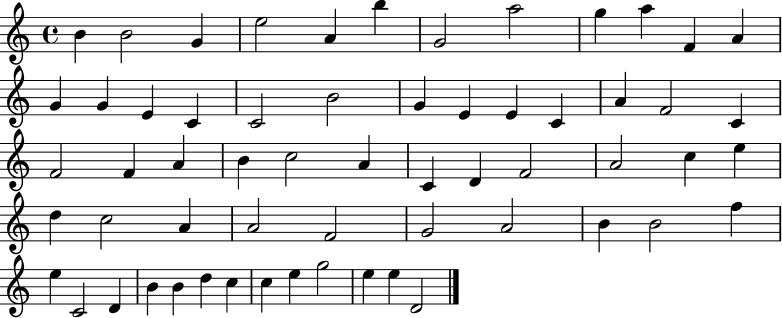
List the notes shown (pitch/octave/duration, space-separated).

B4/q B4/h G4/q E5/h A4/q B5/q G4/h A5/h G5/q A5/q F4/q A4/q G4/q G4/q E4/q C4/q C4/h B4/h G4/q E4/q E4/q C4/q A4/q F4/h C4/q F4/h F4/q A4/q B4/q C5/h A4/q C4/q D4/q F4/h A4/h C5/q E5/q D5/q C5/h A4/q A4/h F4/h G4/h A4/h B4/q B4/h F5/q E5/q C4/h D4/q B4/q B4/q D5/q C5/q C5/q E5/q G5/h E5/q E5/q D4/h